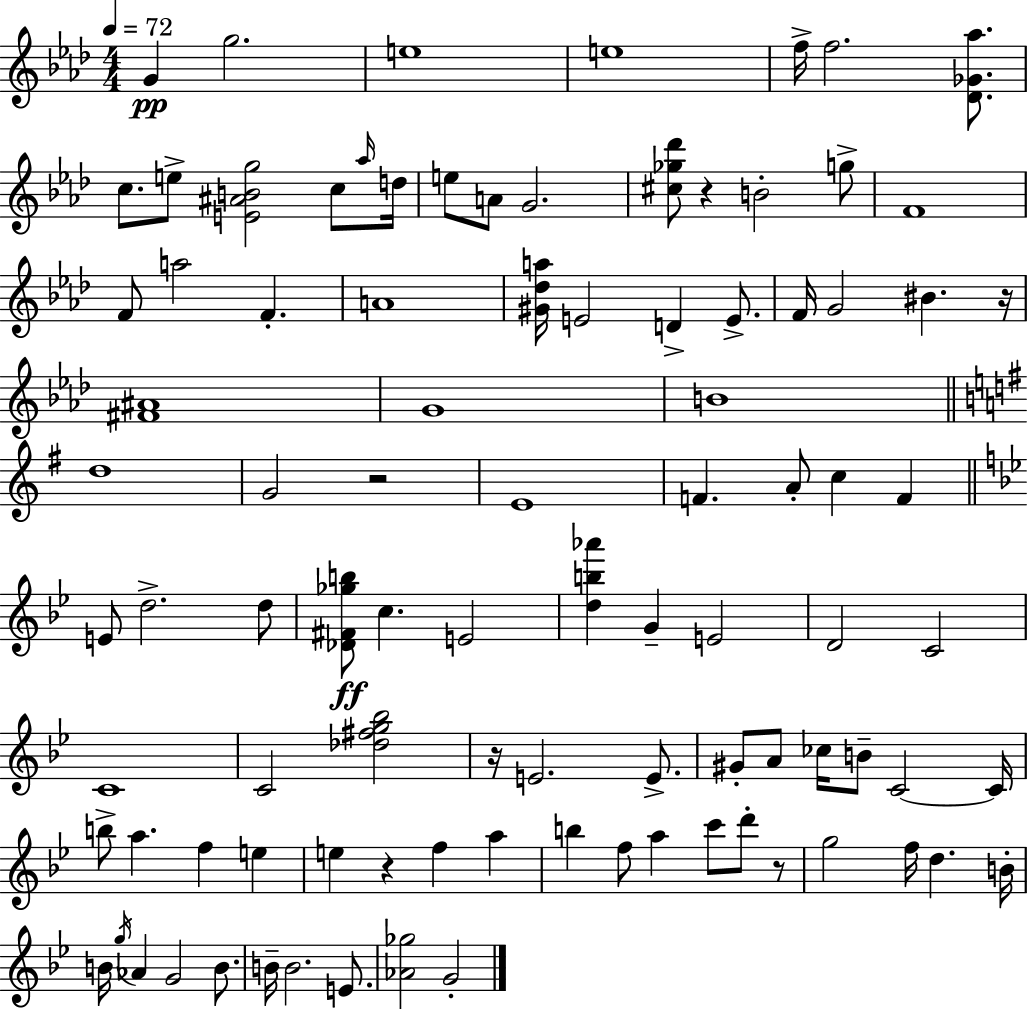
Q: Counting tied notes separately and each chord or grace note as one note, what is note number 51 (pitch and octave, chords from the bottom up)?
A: D4